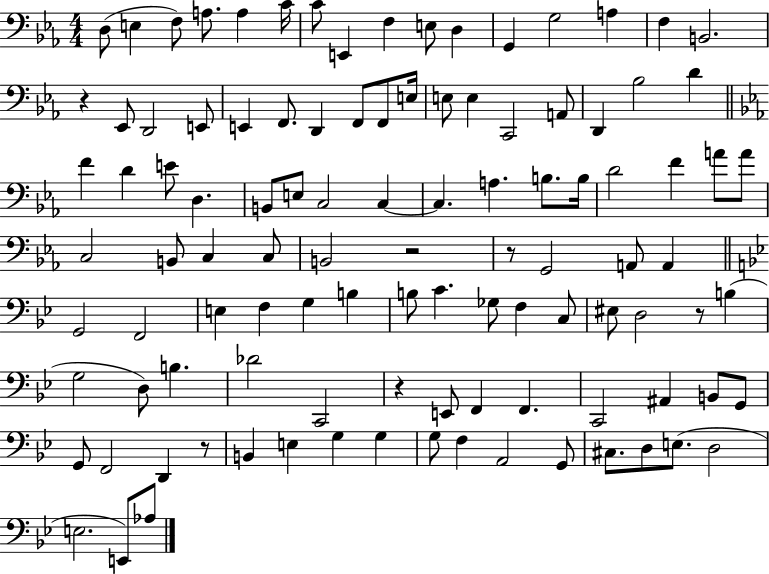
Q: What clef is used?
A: bass